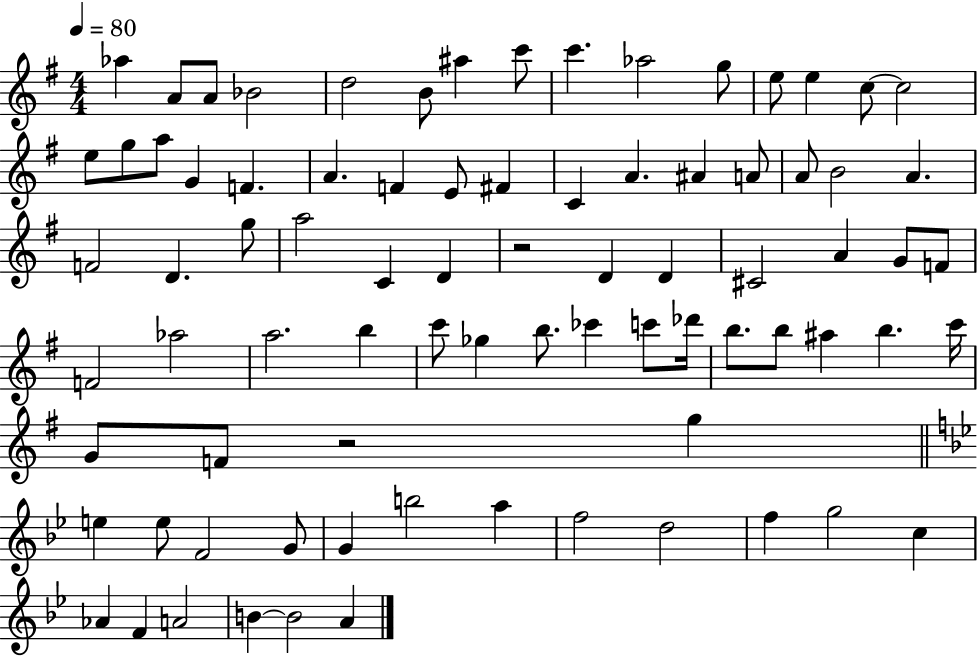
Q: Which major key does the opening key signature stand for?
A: G major